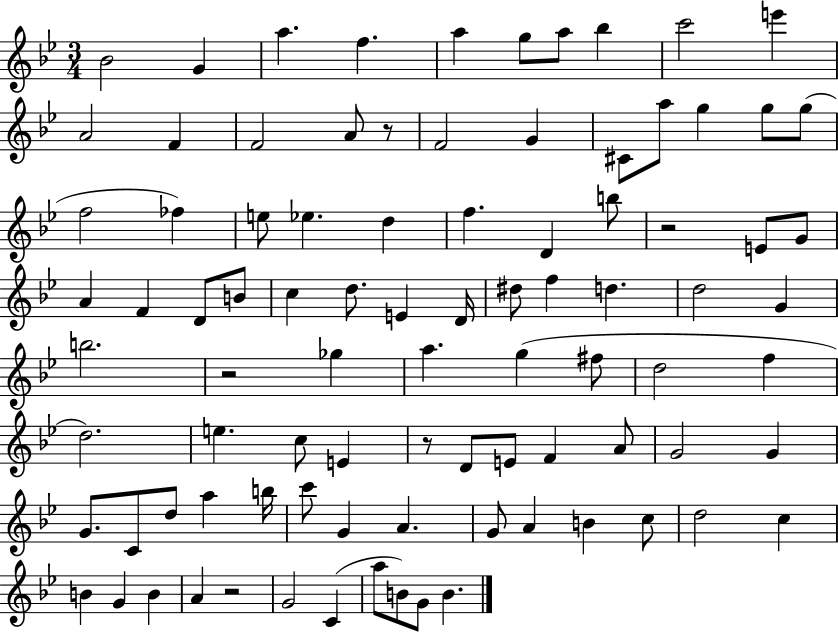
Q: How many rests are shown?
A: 5